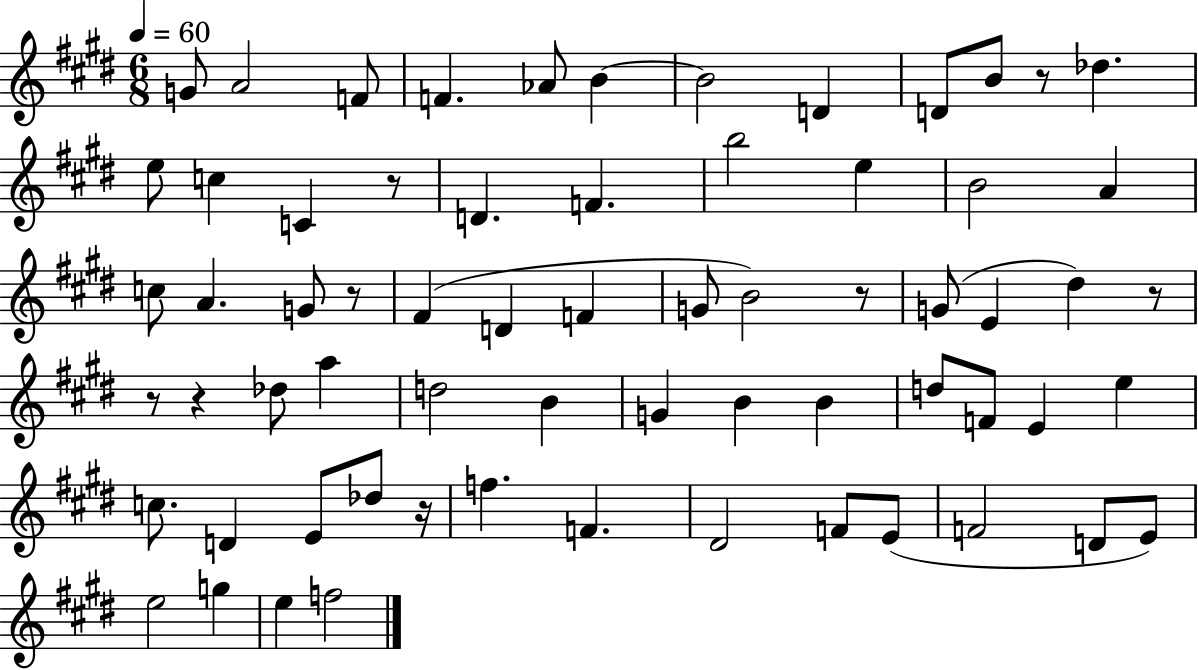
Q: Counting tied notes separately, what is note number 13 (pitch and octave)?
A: C5